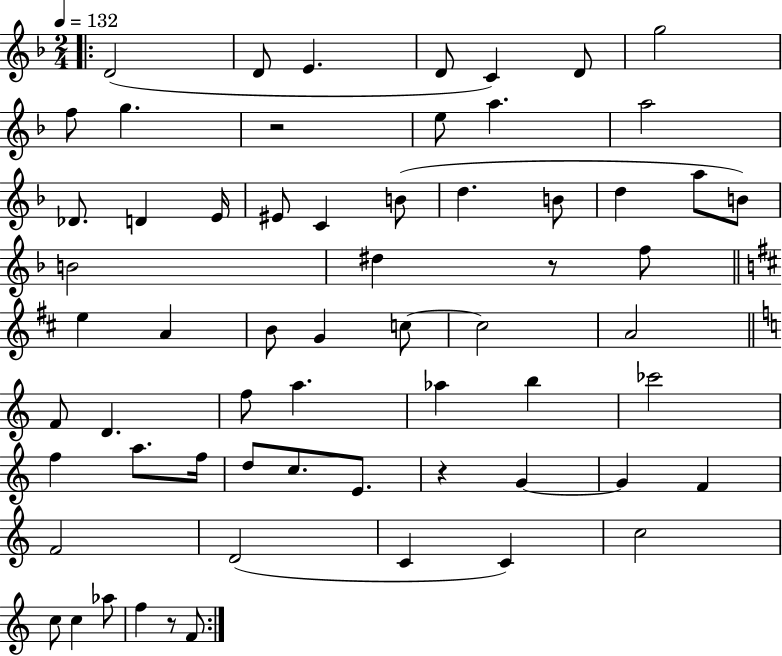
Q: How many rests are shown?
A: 4